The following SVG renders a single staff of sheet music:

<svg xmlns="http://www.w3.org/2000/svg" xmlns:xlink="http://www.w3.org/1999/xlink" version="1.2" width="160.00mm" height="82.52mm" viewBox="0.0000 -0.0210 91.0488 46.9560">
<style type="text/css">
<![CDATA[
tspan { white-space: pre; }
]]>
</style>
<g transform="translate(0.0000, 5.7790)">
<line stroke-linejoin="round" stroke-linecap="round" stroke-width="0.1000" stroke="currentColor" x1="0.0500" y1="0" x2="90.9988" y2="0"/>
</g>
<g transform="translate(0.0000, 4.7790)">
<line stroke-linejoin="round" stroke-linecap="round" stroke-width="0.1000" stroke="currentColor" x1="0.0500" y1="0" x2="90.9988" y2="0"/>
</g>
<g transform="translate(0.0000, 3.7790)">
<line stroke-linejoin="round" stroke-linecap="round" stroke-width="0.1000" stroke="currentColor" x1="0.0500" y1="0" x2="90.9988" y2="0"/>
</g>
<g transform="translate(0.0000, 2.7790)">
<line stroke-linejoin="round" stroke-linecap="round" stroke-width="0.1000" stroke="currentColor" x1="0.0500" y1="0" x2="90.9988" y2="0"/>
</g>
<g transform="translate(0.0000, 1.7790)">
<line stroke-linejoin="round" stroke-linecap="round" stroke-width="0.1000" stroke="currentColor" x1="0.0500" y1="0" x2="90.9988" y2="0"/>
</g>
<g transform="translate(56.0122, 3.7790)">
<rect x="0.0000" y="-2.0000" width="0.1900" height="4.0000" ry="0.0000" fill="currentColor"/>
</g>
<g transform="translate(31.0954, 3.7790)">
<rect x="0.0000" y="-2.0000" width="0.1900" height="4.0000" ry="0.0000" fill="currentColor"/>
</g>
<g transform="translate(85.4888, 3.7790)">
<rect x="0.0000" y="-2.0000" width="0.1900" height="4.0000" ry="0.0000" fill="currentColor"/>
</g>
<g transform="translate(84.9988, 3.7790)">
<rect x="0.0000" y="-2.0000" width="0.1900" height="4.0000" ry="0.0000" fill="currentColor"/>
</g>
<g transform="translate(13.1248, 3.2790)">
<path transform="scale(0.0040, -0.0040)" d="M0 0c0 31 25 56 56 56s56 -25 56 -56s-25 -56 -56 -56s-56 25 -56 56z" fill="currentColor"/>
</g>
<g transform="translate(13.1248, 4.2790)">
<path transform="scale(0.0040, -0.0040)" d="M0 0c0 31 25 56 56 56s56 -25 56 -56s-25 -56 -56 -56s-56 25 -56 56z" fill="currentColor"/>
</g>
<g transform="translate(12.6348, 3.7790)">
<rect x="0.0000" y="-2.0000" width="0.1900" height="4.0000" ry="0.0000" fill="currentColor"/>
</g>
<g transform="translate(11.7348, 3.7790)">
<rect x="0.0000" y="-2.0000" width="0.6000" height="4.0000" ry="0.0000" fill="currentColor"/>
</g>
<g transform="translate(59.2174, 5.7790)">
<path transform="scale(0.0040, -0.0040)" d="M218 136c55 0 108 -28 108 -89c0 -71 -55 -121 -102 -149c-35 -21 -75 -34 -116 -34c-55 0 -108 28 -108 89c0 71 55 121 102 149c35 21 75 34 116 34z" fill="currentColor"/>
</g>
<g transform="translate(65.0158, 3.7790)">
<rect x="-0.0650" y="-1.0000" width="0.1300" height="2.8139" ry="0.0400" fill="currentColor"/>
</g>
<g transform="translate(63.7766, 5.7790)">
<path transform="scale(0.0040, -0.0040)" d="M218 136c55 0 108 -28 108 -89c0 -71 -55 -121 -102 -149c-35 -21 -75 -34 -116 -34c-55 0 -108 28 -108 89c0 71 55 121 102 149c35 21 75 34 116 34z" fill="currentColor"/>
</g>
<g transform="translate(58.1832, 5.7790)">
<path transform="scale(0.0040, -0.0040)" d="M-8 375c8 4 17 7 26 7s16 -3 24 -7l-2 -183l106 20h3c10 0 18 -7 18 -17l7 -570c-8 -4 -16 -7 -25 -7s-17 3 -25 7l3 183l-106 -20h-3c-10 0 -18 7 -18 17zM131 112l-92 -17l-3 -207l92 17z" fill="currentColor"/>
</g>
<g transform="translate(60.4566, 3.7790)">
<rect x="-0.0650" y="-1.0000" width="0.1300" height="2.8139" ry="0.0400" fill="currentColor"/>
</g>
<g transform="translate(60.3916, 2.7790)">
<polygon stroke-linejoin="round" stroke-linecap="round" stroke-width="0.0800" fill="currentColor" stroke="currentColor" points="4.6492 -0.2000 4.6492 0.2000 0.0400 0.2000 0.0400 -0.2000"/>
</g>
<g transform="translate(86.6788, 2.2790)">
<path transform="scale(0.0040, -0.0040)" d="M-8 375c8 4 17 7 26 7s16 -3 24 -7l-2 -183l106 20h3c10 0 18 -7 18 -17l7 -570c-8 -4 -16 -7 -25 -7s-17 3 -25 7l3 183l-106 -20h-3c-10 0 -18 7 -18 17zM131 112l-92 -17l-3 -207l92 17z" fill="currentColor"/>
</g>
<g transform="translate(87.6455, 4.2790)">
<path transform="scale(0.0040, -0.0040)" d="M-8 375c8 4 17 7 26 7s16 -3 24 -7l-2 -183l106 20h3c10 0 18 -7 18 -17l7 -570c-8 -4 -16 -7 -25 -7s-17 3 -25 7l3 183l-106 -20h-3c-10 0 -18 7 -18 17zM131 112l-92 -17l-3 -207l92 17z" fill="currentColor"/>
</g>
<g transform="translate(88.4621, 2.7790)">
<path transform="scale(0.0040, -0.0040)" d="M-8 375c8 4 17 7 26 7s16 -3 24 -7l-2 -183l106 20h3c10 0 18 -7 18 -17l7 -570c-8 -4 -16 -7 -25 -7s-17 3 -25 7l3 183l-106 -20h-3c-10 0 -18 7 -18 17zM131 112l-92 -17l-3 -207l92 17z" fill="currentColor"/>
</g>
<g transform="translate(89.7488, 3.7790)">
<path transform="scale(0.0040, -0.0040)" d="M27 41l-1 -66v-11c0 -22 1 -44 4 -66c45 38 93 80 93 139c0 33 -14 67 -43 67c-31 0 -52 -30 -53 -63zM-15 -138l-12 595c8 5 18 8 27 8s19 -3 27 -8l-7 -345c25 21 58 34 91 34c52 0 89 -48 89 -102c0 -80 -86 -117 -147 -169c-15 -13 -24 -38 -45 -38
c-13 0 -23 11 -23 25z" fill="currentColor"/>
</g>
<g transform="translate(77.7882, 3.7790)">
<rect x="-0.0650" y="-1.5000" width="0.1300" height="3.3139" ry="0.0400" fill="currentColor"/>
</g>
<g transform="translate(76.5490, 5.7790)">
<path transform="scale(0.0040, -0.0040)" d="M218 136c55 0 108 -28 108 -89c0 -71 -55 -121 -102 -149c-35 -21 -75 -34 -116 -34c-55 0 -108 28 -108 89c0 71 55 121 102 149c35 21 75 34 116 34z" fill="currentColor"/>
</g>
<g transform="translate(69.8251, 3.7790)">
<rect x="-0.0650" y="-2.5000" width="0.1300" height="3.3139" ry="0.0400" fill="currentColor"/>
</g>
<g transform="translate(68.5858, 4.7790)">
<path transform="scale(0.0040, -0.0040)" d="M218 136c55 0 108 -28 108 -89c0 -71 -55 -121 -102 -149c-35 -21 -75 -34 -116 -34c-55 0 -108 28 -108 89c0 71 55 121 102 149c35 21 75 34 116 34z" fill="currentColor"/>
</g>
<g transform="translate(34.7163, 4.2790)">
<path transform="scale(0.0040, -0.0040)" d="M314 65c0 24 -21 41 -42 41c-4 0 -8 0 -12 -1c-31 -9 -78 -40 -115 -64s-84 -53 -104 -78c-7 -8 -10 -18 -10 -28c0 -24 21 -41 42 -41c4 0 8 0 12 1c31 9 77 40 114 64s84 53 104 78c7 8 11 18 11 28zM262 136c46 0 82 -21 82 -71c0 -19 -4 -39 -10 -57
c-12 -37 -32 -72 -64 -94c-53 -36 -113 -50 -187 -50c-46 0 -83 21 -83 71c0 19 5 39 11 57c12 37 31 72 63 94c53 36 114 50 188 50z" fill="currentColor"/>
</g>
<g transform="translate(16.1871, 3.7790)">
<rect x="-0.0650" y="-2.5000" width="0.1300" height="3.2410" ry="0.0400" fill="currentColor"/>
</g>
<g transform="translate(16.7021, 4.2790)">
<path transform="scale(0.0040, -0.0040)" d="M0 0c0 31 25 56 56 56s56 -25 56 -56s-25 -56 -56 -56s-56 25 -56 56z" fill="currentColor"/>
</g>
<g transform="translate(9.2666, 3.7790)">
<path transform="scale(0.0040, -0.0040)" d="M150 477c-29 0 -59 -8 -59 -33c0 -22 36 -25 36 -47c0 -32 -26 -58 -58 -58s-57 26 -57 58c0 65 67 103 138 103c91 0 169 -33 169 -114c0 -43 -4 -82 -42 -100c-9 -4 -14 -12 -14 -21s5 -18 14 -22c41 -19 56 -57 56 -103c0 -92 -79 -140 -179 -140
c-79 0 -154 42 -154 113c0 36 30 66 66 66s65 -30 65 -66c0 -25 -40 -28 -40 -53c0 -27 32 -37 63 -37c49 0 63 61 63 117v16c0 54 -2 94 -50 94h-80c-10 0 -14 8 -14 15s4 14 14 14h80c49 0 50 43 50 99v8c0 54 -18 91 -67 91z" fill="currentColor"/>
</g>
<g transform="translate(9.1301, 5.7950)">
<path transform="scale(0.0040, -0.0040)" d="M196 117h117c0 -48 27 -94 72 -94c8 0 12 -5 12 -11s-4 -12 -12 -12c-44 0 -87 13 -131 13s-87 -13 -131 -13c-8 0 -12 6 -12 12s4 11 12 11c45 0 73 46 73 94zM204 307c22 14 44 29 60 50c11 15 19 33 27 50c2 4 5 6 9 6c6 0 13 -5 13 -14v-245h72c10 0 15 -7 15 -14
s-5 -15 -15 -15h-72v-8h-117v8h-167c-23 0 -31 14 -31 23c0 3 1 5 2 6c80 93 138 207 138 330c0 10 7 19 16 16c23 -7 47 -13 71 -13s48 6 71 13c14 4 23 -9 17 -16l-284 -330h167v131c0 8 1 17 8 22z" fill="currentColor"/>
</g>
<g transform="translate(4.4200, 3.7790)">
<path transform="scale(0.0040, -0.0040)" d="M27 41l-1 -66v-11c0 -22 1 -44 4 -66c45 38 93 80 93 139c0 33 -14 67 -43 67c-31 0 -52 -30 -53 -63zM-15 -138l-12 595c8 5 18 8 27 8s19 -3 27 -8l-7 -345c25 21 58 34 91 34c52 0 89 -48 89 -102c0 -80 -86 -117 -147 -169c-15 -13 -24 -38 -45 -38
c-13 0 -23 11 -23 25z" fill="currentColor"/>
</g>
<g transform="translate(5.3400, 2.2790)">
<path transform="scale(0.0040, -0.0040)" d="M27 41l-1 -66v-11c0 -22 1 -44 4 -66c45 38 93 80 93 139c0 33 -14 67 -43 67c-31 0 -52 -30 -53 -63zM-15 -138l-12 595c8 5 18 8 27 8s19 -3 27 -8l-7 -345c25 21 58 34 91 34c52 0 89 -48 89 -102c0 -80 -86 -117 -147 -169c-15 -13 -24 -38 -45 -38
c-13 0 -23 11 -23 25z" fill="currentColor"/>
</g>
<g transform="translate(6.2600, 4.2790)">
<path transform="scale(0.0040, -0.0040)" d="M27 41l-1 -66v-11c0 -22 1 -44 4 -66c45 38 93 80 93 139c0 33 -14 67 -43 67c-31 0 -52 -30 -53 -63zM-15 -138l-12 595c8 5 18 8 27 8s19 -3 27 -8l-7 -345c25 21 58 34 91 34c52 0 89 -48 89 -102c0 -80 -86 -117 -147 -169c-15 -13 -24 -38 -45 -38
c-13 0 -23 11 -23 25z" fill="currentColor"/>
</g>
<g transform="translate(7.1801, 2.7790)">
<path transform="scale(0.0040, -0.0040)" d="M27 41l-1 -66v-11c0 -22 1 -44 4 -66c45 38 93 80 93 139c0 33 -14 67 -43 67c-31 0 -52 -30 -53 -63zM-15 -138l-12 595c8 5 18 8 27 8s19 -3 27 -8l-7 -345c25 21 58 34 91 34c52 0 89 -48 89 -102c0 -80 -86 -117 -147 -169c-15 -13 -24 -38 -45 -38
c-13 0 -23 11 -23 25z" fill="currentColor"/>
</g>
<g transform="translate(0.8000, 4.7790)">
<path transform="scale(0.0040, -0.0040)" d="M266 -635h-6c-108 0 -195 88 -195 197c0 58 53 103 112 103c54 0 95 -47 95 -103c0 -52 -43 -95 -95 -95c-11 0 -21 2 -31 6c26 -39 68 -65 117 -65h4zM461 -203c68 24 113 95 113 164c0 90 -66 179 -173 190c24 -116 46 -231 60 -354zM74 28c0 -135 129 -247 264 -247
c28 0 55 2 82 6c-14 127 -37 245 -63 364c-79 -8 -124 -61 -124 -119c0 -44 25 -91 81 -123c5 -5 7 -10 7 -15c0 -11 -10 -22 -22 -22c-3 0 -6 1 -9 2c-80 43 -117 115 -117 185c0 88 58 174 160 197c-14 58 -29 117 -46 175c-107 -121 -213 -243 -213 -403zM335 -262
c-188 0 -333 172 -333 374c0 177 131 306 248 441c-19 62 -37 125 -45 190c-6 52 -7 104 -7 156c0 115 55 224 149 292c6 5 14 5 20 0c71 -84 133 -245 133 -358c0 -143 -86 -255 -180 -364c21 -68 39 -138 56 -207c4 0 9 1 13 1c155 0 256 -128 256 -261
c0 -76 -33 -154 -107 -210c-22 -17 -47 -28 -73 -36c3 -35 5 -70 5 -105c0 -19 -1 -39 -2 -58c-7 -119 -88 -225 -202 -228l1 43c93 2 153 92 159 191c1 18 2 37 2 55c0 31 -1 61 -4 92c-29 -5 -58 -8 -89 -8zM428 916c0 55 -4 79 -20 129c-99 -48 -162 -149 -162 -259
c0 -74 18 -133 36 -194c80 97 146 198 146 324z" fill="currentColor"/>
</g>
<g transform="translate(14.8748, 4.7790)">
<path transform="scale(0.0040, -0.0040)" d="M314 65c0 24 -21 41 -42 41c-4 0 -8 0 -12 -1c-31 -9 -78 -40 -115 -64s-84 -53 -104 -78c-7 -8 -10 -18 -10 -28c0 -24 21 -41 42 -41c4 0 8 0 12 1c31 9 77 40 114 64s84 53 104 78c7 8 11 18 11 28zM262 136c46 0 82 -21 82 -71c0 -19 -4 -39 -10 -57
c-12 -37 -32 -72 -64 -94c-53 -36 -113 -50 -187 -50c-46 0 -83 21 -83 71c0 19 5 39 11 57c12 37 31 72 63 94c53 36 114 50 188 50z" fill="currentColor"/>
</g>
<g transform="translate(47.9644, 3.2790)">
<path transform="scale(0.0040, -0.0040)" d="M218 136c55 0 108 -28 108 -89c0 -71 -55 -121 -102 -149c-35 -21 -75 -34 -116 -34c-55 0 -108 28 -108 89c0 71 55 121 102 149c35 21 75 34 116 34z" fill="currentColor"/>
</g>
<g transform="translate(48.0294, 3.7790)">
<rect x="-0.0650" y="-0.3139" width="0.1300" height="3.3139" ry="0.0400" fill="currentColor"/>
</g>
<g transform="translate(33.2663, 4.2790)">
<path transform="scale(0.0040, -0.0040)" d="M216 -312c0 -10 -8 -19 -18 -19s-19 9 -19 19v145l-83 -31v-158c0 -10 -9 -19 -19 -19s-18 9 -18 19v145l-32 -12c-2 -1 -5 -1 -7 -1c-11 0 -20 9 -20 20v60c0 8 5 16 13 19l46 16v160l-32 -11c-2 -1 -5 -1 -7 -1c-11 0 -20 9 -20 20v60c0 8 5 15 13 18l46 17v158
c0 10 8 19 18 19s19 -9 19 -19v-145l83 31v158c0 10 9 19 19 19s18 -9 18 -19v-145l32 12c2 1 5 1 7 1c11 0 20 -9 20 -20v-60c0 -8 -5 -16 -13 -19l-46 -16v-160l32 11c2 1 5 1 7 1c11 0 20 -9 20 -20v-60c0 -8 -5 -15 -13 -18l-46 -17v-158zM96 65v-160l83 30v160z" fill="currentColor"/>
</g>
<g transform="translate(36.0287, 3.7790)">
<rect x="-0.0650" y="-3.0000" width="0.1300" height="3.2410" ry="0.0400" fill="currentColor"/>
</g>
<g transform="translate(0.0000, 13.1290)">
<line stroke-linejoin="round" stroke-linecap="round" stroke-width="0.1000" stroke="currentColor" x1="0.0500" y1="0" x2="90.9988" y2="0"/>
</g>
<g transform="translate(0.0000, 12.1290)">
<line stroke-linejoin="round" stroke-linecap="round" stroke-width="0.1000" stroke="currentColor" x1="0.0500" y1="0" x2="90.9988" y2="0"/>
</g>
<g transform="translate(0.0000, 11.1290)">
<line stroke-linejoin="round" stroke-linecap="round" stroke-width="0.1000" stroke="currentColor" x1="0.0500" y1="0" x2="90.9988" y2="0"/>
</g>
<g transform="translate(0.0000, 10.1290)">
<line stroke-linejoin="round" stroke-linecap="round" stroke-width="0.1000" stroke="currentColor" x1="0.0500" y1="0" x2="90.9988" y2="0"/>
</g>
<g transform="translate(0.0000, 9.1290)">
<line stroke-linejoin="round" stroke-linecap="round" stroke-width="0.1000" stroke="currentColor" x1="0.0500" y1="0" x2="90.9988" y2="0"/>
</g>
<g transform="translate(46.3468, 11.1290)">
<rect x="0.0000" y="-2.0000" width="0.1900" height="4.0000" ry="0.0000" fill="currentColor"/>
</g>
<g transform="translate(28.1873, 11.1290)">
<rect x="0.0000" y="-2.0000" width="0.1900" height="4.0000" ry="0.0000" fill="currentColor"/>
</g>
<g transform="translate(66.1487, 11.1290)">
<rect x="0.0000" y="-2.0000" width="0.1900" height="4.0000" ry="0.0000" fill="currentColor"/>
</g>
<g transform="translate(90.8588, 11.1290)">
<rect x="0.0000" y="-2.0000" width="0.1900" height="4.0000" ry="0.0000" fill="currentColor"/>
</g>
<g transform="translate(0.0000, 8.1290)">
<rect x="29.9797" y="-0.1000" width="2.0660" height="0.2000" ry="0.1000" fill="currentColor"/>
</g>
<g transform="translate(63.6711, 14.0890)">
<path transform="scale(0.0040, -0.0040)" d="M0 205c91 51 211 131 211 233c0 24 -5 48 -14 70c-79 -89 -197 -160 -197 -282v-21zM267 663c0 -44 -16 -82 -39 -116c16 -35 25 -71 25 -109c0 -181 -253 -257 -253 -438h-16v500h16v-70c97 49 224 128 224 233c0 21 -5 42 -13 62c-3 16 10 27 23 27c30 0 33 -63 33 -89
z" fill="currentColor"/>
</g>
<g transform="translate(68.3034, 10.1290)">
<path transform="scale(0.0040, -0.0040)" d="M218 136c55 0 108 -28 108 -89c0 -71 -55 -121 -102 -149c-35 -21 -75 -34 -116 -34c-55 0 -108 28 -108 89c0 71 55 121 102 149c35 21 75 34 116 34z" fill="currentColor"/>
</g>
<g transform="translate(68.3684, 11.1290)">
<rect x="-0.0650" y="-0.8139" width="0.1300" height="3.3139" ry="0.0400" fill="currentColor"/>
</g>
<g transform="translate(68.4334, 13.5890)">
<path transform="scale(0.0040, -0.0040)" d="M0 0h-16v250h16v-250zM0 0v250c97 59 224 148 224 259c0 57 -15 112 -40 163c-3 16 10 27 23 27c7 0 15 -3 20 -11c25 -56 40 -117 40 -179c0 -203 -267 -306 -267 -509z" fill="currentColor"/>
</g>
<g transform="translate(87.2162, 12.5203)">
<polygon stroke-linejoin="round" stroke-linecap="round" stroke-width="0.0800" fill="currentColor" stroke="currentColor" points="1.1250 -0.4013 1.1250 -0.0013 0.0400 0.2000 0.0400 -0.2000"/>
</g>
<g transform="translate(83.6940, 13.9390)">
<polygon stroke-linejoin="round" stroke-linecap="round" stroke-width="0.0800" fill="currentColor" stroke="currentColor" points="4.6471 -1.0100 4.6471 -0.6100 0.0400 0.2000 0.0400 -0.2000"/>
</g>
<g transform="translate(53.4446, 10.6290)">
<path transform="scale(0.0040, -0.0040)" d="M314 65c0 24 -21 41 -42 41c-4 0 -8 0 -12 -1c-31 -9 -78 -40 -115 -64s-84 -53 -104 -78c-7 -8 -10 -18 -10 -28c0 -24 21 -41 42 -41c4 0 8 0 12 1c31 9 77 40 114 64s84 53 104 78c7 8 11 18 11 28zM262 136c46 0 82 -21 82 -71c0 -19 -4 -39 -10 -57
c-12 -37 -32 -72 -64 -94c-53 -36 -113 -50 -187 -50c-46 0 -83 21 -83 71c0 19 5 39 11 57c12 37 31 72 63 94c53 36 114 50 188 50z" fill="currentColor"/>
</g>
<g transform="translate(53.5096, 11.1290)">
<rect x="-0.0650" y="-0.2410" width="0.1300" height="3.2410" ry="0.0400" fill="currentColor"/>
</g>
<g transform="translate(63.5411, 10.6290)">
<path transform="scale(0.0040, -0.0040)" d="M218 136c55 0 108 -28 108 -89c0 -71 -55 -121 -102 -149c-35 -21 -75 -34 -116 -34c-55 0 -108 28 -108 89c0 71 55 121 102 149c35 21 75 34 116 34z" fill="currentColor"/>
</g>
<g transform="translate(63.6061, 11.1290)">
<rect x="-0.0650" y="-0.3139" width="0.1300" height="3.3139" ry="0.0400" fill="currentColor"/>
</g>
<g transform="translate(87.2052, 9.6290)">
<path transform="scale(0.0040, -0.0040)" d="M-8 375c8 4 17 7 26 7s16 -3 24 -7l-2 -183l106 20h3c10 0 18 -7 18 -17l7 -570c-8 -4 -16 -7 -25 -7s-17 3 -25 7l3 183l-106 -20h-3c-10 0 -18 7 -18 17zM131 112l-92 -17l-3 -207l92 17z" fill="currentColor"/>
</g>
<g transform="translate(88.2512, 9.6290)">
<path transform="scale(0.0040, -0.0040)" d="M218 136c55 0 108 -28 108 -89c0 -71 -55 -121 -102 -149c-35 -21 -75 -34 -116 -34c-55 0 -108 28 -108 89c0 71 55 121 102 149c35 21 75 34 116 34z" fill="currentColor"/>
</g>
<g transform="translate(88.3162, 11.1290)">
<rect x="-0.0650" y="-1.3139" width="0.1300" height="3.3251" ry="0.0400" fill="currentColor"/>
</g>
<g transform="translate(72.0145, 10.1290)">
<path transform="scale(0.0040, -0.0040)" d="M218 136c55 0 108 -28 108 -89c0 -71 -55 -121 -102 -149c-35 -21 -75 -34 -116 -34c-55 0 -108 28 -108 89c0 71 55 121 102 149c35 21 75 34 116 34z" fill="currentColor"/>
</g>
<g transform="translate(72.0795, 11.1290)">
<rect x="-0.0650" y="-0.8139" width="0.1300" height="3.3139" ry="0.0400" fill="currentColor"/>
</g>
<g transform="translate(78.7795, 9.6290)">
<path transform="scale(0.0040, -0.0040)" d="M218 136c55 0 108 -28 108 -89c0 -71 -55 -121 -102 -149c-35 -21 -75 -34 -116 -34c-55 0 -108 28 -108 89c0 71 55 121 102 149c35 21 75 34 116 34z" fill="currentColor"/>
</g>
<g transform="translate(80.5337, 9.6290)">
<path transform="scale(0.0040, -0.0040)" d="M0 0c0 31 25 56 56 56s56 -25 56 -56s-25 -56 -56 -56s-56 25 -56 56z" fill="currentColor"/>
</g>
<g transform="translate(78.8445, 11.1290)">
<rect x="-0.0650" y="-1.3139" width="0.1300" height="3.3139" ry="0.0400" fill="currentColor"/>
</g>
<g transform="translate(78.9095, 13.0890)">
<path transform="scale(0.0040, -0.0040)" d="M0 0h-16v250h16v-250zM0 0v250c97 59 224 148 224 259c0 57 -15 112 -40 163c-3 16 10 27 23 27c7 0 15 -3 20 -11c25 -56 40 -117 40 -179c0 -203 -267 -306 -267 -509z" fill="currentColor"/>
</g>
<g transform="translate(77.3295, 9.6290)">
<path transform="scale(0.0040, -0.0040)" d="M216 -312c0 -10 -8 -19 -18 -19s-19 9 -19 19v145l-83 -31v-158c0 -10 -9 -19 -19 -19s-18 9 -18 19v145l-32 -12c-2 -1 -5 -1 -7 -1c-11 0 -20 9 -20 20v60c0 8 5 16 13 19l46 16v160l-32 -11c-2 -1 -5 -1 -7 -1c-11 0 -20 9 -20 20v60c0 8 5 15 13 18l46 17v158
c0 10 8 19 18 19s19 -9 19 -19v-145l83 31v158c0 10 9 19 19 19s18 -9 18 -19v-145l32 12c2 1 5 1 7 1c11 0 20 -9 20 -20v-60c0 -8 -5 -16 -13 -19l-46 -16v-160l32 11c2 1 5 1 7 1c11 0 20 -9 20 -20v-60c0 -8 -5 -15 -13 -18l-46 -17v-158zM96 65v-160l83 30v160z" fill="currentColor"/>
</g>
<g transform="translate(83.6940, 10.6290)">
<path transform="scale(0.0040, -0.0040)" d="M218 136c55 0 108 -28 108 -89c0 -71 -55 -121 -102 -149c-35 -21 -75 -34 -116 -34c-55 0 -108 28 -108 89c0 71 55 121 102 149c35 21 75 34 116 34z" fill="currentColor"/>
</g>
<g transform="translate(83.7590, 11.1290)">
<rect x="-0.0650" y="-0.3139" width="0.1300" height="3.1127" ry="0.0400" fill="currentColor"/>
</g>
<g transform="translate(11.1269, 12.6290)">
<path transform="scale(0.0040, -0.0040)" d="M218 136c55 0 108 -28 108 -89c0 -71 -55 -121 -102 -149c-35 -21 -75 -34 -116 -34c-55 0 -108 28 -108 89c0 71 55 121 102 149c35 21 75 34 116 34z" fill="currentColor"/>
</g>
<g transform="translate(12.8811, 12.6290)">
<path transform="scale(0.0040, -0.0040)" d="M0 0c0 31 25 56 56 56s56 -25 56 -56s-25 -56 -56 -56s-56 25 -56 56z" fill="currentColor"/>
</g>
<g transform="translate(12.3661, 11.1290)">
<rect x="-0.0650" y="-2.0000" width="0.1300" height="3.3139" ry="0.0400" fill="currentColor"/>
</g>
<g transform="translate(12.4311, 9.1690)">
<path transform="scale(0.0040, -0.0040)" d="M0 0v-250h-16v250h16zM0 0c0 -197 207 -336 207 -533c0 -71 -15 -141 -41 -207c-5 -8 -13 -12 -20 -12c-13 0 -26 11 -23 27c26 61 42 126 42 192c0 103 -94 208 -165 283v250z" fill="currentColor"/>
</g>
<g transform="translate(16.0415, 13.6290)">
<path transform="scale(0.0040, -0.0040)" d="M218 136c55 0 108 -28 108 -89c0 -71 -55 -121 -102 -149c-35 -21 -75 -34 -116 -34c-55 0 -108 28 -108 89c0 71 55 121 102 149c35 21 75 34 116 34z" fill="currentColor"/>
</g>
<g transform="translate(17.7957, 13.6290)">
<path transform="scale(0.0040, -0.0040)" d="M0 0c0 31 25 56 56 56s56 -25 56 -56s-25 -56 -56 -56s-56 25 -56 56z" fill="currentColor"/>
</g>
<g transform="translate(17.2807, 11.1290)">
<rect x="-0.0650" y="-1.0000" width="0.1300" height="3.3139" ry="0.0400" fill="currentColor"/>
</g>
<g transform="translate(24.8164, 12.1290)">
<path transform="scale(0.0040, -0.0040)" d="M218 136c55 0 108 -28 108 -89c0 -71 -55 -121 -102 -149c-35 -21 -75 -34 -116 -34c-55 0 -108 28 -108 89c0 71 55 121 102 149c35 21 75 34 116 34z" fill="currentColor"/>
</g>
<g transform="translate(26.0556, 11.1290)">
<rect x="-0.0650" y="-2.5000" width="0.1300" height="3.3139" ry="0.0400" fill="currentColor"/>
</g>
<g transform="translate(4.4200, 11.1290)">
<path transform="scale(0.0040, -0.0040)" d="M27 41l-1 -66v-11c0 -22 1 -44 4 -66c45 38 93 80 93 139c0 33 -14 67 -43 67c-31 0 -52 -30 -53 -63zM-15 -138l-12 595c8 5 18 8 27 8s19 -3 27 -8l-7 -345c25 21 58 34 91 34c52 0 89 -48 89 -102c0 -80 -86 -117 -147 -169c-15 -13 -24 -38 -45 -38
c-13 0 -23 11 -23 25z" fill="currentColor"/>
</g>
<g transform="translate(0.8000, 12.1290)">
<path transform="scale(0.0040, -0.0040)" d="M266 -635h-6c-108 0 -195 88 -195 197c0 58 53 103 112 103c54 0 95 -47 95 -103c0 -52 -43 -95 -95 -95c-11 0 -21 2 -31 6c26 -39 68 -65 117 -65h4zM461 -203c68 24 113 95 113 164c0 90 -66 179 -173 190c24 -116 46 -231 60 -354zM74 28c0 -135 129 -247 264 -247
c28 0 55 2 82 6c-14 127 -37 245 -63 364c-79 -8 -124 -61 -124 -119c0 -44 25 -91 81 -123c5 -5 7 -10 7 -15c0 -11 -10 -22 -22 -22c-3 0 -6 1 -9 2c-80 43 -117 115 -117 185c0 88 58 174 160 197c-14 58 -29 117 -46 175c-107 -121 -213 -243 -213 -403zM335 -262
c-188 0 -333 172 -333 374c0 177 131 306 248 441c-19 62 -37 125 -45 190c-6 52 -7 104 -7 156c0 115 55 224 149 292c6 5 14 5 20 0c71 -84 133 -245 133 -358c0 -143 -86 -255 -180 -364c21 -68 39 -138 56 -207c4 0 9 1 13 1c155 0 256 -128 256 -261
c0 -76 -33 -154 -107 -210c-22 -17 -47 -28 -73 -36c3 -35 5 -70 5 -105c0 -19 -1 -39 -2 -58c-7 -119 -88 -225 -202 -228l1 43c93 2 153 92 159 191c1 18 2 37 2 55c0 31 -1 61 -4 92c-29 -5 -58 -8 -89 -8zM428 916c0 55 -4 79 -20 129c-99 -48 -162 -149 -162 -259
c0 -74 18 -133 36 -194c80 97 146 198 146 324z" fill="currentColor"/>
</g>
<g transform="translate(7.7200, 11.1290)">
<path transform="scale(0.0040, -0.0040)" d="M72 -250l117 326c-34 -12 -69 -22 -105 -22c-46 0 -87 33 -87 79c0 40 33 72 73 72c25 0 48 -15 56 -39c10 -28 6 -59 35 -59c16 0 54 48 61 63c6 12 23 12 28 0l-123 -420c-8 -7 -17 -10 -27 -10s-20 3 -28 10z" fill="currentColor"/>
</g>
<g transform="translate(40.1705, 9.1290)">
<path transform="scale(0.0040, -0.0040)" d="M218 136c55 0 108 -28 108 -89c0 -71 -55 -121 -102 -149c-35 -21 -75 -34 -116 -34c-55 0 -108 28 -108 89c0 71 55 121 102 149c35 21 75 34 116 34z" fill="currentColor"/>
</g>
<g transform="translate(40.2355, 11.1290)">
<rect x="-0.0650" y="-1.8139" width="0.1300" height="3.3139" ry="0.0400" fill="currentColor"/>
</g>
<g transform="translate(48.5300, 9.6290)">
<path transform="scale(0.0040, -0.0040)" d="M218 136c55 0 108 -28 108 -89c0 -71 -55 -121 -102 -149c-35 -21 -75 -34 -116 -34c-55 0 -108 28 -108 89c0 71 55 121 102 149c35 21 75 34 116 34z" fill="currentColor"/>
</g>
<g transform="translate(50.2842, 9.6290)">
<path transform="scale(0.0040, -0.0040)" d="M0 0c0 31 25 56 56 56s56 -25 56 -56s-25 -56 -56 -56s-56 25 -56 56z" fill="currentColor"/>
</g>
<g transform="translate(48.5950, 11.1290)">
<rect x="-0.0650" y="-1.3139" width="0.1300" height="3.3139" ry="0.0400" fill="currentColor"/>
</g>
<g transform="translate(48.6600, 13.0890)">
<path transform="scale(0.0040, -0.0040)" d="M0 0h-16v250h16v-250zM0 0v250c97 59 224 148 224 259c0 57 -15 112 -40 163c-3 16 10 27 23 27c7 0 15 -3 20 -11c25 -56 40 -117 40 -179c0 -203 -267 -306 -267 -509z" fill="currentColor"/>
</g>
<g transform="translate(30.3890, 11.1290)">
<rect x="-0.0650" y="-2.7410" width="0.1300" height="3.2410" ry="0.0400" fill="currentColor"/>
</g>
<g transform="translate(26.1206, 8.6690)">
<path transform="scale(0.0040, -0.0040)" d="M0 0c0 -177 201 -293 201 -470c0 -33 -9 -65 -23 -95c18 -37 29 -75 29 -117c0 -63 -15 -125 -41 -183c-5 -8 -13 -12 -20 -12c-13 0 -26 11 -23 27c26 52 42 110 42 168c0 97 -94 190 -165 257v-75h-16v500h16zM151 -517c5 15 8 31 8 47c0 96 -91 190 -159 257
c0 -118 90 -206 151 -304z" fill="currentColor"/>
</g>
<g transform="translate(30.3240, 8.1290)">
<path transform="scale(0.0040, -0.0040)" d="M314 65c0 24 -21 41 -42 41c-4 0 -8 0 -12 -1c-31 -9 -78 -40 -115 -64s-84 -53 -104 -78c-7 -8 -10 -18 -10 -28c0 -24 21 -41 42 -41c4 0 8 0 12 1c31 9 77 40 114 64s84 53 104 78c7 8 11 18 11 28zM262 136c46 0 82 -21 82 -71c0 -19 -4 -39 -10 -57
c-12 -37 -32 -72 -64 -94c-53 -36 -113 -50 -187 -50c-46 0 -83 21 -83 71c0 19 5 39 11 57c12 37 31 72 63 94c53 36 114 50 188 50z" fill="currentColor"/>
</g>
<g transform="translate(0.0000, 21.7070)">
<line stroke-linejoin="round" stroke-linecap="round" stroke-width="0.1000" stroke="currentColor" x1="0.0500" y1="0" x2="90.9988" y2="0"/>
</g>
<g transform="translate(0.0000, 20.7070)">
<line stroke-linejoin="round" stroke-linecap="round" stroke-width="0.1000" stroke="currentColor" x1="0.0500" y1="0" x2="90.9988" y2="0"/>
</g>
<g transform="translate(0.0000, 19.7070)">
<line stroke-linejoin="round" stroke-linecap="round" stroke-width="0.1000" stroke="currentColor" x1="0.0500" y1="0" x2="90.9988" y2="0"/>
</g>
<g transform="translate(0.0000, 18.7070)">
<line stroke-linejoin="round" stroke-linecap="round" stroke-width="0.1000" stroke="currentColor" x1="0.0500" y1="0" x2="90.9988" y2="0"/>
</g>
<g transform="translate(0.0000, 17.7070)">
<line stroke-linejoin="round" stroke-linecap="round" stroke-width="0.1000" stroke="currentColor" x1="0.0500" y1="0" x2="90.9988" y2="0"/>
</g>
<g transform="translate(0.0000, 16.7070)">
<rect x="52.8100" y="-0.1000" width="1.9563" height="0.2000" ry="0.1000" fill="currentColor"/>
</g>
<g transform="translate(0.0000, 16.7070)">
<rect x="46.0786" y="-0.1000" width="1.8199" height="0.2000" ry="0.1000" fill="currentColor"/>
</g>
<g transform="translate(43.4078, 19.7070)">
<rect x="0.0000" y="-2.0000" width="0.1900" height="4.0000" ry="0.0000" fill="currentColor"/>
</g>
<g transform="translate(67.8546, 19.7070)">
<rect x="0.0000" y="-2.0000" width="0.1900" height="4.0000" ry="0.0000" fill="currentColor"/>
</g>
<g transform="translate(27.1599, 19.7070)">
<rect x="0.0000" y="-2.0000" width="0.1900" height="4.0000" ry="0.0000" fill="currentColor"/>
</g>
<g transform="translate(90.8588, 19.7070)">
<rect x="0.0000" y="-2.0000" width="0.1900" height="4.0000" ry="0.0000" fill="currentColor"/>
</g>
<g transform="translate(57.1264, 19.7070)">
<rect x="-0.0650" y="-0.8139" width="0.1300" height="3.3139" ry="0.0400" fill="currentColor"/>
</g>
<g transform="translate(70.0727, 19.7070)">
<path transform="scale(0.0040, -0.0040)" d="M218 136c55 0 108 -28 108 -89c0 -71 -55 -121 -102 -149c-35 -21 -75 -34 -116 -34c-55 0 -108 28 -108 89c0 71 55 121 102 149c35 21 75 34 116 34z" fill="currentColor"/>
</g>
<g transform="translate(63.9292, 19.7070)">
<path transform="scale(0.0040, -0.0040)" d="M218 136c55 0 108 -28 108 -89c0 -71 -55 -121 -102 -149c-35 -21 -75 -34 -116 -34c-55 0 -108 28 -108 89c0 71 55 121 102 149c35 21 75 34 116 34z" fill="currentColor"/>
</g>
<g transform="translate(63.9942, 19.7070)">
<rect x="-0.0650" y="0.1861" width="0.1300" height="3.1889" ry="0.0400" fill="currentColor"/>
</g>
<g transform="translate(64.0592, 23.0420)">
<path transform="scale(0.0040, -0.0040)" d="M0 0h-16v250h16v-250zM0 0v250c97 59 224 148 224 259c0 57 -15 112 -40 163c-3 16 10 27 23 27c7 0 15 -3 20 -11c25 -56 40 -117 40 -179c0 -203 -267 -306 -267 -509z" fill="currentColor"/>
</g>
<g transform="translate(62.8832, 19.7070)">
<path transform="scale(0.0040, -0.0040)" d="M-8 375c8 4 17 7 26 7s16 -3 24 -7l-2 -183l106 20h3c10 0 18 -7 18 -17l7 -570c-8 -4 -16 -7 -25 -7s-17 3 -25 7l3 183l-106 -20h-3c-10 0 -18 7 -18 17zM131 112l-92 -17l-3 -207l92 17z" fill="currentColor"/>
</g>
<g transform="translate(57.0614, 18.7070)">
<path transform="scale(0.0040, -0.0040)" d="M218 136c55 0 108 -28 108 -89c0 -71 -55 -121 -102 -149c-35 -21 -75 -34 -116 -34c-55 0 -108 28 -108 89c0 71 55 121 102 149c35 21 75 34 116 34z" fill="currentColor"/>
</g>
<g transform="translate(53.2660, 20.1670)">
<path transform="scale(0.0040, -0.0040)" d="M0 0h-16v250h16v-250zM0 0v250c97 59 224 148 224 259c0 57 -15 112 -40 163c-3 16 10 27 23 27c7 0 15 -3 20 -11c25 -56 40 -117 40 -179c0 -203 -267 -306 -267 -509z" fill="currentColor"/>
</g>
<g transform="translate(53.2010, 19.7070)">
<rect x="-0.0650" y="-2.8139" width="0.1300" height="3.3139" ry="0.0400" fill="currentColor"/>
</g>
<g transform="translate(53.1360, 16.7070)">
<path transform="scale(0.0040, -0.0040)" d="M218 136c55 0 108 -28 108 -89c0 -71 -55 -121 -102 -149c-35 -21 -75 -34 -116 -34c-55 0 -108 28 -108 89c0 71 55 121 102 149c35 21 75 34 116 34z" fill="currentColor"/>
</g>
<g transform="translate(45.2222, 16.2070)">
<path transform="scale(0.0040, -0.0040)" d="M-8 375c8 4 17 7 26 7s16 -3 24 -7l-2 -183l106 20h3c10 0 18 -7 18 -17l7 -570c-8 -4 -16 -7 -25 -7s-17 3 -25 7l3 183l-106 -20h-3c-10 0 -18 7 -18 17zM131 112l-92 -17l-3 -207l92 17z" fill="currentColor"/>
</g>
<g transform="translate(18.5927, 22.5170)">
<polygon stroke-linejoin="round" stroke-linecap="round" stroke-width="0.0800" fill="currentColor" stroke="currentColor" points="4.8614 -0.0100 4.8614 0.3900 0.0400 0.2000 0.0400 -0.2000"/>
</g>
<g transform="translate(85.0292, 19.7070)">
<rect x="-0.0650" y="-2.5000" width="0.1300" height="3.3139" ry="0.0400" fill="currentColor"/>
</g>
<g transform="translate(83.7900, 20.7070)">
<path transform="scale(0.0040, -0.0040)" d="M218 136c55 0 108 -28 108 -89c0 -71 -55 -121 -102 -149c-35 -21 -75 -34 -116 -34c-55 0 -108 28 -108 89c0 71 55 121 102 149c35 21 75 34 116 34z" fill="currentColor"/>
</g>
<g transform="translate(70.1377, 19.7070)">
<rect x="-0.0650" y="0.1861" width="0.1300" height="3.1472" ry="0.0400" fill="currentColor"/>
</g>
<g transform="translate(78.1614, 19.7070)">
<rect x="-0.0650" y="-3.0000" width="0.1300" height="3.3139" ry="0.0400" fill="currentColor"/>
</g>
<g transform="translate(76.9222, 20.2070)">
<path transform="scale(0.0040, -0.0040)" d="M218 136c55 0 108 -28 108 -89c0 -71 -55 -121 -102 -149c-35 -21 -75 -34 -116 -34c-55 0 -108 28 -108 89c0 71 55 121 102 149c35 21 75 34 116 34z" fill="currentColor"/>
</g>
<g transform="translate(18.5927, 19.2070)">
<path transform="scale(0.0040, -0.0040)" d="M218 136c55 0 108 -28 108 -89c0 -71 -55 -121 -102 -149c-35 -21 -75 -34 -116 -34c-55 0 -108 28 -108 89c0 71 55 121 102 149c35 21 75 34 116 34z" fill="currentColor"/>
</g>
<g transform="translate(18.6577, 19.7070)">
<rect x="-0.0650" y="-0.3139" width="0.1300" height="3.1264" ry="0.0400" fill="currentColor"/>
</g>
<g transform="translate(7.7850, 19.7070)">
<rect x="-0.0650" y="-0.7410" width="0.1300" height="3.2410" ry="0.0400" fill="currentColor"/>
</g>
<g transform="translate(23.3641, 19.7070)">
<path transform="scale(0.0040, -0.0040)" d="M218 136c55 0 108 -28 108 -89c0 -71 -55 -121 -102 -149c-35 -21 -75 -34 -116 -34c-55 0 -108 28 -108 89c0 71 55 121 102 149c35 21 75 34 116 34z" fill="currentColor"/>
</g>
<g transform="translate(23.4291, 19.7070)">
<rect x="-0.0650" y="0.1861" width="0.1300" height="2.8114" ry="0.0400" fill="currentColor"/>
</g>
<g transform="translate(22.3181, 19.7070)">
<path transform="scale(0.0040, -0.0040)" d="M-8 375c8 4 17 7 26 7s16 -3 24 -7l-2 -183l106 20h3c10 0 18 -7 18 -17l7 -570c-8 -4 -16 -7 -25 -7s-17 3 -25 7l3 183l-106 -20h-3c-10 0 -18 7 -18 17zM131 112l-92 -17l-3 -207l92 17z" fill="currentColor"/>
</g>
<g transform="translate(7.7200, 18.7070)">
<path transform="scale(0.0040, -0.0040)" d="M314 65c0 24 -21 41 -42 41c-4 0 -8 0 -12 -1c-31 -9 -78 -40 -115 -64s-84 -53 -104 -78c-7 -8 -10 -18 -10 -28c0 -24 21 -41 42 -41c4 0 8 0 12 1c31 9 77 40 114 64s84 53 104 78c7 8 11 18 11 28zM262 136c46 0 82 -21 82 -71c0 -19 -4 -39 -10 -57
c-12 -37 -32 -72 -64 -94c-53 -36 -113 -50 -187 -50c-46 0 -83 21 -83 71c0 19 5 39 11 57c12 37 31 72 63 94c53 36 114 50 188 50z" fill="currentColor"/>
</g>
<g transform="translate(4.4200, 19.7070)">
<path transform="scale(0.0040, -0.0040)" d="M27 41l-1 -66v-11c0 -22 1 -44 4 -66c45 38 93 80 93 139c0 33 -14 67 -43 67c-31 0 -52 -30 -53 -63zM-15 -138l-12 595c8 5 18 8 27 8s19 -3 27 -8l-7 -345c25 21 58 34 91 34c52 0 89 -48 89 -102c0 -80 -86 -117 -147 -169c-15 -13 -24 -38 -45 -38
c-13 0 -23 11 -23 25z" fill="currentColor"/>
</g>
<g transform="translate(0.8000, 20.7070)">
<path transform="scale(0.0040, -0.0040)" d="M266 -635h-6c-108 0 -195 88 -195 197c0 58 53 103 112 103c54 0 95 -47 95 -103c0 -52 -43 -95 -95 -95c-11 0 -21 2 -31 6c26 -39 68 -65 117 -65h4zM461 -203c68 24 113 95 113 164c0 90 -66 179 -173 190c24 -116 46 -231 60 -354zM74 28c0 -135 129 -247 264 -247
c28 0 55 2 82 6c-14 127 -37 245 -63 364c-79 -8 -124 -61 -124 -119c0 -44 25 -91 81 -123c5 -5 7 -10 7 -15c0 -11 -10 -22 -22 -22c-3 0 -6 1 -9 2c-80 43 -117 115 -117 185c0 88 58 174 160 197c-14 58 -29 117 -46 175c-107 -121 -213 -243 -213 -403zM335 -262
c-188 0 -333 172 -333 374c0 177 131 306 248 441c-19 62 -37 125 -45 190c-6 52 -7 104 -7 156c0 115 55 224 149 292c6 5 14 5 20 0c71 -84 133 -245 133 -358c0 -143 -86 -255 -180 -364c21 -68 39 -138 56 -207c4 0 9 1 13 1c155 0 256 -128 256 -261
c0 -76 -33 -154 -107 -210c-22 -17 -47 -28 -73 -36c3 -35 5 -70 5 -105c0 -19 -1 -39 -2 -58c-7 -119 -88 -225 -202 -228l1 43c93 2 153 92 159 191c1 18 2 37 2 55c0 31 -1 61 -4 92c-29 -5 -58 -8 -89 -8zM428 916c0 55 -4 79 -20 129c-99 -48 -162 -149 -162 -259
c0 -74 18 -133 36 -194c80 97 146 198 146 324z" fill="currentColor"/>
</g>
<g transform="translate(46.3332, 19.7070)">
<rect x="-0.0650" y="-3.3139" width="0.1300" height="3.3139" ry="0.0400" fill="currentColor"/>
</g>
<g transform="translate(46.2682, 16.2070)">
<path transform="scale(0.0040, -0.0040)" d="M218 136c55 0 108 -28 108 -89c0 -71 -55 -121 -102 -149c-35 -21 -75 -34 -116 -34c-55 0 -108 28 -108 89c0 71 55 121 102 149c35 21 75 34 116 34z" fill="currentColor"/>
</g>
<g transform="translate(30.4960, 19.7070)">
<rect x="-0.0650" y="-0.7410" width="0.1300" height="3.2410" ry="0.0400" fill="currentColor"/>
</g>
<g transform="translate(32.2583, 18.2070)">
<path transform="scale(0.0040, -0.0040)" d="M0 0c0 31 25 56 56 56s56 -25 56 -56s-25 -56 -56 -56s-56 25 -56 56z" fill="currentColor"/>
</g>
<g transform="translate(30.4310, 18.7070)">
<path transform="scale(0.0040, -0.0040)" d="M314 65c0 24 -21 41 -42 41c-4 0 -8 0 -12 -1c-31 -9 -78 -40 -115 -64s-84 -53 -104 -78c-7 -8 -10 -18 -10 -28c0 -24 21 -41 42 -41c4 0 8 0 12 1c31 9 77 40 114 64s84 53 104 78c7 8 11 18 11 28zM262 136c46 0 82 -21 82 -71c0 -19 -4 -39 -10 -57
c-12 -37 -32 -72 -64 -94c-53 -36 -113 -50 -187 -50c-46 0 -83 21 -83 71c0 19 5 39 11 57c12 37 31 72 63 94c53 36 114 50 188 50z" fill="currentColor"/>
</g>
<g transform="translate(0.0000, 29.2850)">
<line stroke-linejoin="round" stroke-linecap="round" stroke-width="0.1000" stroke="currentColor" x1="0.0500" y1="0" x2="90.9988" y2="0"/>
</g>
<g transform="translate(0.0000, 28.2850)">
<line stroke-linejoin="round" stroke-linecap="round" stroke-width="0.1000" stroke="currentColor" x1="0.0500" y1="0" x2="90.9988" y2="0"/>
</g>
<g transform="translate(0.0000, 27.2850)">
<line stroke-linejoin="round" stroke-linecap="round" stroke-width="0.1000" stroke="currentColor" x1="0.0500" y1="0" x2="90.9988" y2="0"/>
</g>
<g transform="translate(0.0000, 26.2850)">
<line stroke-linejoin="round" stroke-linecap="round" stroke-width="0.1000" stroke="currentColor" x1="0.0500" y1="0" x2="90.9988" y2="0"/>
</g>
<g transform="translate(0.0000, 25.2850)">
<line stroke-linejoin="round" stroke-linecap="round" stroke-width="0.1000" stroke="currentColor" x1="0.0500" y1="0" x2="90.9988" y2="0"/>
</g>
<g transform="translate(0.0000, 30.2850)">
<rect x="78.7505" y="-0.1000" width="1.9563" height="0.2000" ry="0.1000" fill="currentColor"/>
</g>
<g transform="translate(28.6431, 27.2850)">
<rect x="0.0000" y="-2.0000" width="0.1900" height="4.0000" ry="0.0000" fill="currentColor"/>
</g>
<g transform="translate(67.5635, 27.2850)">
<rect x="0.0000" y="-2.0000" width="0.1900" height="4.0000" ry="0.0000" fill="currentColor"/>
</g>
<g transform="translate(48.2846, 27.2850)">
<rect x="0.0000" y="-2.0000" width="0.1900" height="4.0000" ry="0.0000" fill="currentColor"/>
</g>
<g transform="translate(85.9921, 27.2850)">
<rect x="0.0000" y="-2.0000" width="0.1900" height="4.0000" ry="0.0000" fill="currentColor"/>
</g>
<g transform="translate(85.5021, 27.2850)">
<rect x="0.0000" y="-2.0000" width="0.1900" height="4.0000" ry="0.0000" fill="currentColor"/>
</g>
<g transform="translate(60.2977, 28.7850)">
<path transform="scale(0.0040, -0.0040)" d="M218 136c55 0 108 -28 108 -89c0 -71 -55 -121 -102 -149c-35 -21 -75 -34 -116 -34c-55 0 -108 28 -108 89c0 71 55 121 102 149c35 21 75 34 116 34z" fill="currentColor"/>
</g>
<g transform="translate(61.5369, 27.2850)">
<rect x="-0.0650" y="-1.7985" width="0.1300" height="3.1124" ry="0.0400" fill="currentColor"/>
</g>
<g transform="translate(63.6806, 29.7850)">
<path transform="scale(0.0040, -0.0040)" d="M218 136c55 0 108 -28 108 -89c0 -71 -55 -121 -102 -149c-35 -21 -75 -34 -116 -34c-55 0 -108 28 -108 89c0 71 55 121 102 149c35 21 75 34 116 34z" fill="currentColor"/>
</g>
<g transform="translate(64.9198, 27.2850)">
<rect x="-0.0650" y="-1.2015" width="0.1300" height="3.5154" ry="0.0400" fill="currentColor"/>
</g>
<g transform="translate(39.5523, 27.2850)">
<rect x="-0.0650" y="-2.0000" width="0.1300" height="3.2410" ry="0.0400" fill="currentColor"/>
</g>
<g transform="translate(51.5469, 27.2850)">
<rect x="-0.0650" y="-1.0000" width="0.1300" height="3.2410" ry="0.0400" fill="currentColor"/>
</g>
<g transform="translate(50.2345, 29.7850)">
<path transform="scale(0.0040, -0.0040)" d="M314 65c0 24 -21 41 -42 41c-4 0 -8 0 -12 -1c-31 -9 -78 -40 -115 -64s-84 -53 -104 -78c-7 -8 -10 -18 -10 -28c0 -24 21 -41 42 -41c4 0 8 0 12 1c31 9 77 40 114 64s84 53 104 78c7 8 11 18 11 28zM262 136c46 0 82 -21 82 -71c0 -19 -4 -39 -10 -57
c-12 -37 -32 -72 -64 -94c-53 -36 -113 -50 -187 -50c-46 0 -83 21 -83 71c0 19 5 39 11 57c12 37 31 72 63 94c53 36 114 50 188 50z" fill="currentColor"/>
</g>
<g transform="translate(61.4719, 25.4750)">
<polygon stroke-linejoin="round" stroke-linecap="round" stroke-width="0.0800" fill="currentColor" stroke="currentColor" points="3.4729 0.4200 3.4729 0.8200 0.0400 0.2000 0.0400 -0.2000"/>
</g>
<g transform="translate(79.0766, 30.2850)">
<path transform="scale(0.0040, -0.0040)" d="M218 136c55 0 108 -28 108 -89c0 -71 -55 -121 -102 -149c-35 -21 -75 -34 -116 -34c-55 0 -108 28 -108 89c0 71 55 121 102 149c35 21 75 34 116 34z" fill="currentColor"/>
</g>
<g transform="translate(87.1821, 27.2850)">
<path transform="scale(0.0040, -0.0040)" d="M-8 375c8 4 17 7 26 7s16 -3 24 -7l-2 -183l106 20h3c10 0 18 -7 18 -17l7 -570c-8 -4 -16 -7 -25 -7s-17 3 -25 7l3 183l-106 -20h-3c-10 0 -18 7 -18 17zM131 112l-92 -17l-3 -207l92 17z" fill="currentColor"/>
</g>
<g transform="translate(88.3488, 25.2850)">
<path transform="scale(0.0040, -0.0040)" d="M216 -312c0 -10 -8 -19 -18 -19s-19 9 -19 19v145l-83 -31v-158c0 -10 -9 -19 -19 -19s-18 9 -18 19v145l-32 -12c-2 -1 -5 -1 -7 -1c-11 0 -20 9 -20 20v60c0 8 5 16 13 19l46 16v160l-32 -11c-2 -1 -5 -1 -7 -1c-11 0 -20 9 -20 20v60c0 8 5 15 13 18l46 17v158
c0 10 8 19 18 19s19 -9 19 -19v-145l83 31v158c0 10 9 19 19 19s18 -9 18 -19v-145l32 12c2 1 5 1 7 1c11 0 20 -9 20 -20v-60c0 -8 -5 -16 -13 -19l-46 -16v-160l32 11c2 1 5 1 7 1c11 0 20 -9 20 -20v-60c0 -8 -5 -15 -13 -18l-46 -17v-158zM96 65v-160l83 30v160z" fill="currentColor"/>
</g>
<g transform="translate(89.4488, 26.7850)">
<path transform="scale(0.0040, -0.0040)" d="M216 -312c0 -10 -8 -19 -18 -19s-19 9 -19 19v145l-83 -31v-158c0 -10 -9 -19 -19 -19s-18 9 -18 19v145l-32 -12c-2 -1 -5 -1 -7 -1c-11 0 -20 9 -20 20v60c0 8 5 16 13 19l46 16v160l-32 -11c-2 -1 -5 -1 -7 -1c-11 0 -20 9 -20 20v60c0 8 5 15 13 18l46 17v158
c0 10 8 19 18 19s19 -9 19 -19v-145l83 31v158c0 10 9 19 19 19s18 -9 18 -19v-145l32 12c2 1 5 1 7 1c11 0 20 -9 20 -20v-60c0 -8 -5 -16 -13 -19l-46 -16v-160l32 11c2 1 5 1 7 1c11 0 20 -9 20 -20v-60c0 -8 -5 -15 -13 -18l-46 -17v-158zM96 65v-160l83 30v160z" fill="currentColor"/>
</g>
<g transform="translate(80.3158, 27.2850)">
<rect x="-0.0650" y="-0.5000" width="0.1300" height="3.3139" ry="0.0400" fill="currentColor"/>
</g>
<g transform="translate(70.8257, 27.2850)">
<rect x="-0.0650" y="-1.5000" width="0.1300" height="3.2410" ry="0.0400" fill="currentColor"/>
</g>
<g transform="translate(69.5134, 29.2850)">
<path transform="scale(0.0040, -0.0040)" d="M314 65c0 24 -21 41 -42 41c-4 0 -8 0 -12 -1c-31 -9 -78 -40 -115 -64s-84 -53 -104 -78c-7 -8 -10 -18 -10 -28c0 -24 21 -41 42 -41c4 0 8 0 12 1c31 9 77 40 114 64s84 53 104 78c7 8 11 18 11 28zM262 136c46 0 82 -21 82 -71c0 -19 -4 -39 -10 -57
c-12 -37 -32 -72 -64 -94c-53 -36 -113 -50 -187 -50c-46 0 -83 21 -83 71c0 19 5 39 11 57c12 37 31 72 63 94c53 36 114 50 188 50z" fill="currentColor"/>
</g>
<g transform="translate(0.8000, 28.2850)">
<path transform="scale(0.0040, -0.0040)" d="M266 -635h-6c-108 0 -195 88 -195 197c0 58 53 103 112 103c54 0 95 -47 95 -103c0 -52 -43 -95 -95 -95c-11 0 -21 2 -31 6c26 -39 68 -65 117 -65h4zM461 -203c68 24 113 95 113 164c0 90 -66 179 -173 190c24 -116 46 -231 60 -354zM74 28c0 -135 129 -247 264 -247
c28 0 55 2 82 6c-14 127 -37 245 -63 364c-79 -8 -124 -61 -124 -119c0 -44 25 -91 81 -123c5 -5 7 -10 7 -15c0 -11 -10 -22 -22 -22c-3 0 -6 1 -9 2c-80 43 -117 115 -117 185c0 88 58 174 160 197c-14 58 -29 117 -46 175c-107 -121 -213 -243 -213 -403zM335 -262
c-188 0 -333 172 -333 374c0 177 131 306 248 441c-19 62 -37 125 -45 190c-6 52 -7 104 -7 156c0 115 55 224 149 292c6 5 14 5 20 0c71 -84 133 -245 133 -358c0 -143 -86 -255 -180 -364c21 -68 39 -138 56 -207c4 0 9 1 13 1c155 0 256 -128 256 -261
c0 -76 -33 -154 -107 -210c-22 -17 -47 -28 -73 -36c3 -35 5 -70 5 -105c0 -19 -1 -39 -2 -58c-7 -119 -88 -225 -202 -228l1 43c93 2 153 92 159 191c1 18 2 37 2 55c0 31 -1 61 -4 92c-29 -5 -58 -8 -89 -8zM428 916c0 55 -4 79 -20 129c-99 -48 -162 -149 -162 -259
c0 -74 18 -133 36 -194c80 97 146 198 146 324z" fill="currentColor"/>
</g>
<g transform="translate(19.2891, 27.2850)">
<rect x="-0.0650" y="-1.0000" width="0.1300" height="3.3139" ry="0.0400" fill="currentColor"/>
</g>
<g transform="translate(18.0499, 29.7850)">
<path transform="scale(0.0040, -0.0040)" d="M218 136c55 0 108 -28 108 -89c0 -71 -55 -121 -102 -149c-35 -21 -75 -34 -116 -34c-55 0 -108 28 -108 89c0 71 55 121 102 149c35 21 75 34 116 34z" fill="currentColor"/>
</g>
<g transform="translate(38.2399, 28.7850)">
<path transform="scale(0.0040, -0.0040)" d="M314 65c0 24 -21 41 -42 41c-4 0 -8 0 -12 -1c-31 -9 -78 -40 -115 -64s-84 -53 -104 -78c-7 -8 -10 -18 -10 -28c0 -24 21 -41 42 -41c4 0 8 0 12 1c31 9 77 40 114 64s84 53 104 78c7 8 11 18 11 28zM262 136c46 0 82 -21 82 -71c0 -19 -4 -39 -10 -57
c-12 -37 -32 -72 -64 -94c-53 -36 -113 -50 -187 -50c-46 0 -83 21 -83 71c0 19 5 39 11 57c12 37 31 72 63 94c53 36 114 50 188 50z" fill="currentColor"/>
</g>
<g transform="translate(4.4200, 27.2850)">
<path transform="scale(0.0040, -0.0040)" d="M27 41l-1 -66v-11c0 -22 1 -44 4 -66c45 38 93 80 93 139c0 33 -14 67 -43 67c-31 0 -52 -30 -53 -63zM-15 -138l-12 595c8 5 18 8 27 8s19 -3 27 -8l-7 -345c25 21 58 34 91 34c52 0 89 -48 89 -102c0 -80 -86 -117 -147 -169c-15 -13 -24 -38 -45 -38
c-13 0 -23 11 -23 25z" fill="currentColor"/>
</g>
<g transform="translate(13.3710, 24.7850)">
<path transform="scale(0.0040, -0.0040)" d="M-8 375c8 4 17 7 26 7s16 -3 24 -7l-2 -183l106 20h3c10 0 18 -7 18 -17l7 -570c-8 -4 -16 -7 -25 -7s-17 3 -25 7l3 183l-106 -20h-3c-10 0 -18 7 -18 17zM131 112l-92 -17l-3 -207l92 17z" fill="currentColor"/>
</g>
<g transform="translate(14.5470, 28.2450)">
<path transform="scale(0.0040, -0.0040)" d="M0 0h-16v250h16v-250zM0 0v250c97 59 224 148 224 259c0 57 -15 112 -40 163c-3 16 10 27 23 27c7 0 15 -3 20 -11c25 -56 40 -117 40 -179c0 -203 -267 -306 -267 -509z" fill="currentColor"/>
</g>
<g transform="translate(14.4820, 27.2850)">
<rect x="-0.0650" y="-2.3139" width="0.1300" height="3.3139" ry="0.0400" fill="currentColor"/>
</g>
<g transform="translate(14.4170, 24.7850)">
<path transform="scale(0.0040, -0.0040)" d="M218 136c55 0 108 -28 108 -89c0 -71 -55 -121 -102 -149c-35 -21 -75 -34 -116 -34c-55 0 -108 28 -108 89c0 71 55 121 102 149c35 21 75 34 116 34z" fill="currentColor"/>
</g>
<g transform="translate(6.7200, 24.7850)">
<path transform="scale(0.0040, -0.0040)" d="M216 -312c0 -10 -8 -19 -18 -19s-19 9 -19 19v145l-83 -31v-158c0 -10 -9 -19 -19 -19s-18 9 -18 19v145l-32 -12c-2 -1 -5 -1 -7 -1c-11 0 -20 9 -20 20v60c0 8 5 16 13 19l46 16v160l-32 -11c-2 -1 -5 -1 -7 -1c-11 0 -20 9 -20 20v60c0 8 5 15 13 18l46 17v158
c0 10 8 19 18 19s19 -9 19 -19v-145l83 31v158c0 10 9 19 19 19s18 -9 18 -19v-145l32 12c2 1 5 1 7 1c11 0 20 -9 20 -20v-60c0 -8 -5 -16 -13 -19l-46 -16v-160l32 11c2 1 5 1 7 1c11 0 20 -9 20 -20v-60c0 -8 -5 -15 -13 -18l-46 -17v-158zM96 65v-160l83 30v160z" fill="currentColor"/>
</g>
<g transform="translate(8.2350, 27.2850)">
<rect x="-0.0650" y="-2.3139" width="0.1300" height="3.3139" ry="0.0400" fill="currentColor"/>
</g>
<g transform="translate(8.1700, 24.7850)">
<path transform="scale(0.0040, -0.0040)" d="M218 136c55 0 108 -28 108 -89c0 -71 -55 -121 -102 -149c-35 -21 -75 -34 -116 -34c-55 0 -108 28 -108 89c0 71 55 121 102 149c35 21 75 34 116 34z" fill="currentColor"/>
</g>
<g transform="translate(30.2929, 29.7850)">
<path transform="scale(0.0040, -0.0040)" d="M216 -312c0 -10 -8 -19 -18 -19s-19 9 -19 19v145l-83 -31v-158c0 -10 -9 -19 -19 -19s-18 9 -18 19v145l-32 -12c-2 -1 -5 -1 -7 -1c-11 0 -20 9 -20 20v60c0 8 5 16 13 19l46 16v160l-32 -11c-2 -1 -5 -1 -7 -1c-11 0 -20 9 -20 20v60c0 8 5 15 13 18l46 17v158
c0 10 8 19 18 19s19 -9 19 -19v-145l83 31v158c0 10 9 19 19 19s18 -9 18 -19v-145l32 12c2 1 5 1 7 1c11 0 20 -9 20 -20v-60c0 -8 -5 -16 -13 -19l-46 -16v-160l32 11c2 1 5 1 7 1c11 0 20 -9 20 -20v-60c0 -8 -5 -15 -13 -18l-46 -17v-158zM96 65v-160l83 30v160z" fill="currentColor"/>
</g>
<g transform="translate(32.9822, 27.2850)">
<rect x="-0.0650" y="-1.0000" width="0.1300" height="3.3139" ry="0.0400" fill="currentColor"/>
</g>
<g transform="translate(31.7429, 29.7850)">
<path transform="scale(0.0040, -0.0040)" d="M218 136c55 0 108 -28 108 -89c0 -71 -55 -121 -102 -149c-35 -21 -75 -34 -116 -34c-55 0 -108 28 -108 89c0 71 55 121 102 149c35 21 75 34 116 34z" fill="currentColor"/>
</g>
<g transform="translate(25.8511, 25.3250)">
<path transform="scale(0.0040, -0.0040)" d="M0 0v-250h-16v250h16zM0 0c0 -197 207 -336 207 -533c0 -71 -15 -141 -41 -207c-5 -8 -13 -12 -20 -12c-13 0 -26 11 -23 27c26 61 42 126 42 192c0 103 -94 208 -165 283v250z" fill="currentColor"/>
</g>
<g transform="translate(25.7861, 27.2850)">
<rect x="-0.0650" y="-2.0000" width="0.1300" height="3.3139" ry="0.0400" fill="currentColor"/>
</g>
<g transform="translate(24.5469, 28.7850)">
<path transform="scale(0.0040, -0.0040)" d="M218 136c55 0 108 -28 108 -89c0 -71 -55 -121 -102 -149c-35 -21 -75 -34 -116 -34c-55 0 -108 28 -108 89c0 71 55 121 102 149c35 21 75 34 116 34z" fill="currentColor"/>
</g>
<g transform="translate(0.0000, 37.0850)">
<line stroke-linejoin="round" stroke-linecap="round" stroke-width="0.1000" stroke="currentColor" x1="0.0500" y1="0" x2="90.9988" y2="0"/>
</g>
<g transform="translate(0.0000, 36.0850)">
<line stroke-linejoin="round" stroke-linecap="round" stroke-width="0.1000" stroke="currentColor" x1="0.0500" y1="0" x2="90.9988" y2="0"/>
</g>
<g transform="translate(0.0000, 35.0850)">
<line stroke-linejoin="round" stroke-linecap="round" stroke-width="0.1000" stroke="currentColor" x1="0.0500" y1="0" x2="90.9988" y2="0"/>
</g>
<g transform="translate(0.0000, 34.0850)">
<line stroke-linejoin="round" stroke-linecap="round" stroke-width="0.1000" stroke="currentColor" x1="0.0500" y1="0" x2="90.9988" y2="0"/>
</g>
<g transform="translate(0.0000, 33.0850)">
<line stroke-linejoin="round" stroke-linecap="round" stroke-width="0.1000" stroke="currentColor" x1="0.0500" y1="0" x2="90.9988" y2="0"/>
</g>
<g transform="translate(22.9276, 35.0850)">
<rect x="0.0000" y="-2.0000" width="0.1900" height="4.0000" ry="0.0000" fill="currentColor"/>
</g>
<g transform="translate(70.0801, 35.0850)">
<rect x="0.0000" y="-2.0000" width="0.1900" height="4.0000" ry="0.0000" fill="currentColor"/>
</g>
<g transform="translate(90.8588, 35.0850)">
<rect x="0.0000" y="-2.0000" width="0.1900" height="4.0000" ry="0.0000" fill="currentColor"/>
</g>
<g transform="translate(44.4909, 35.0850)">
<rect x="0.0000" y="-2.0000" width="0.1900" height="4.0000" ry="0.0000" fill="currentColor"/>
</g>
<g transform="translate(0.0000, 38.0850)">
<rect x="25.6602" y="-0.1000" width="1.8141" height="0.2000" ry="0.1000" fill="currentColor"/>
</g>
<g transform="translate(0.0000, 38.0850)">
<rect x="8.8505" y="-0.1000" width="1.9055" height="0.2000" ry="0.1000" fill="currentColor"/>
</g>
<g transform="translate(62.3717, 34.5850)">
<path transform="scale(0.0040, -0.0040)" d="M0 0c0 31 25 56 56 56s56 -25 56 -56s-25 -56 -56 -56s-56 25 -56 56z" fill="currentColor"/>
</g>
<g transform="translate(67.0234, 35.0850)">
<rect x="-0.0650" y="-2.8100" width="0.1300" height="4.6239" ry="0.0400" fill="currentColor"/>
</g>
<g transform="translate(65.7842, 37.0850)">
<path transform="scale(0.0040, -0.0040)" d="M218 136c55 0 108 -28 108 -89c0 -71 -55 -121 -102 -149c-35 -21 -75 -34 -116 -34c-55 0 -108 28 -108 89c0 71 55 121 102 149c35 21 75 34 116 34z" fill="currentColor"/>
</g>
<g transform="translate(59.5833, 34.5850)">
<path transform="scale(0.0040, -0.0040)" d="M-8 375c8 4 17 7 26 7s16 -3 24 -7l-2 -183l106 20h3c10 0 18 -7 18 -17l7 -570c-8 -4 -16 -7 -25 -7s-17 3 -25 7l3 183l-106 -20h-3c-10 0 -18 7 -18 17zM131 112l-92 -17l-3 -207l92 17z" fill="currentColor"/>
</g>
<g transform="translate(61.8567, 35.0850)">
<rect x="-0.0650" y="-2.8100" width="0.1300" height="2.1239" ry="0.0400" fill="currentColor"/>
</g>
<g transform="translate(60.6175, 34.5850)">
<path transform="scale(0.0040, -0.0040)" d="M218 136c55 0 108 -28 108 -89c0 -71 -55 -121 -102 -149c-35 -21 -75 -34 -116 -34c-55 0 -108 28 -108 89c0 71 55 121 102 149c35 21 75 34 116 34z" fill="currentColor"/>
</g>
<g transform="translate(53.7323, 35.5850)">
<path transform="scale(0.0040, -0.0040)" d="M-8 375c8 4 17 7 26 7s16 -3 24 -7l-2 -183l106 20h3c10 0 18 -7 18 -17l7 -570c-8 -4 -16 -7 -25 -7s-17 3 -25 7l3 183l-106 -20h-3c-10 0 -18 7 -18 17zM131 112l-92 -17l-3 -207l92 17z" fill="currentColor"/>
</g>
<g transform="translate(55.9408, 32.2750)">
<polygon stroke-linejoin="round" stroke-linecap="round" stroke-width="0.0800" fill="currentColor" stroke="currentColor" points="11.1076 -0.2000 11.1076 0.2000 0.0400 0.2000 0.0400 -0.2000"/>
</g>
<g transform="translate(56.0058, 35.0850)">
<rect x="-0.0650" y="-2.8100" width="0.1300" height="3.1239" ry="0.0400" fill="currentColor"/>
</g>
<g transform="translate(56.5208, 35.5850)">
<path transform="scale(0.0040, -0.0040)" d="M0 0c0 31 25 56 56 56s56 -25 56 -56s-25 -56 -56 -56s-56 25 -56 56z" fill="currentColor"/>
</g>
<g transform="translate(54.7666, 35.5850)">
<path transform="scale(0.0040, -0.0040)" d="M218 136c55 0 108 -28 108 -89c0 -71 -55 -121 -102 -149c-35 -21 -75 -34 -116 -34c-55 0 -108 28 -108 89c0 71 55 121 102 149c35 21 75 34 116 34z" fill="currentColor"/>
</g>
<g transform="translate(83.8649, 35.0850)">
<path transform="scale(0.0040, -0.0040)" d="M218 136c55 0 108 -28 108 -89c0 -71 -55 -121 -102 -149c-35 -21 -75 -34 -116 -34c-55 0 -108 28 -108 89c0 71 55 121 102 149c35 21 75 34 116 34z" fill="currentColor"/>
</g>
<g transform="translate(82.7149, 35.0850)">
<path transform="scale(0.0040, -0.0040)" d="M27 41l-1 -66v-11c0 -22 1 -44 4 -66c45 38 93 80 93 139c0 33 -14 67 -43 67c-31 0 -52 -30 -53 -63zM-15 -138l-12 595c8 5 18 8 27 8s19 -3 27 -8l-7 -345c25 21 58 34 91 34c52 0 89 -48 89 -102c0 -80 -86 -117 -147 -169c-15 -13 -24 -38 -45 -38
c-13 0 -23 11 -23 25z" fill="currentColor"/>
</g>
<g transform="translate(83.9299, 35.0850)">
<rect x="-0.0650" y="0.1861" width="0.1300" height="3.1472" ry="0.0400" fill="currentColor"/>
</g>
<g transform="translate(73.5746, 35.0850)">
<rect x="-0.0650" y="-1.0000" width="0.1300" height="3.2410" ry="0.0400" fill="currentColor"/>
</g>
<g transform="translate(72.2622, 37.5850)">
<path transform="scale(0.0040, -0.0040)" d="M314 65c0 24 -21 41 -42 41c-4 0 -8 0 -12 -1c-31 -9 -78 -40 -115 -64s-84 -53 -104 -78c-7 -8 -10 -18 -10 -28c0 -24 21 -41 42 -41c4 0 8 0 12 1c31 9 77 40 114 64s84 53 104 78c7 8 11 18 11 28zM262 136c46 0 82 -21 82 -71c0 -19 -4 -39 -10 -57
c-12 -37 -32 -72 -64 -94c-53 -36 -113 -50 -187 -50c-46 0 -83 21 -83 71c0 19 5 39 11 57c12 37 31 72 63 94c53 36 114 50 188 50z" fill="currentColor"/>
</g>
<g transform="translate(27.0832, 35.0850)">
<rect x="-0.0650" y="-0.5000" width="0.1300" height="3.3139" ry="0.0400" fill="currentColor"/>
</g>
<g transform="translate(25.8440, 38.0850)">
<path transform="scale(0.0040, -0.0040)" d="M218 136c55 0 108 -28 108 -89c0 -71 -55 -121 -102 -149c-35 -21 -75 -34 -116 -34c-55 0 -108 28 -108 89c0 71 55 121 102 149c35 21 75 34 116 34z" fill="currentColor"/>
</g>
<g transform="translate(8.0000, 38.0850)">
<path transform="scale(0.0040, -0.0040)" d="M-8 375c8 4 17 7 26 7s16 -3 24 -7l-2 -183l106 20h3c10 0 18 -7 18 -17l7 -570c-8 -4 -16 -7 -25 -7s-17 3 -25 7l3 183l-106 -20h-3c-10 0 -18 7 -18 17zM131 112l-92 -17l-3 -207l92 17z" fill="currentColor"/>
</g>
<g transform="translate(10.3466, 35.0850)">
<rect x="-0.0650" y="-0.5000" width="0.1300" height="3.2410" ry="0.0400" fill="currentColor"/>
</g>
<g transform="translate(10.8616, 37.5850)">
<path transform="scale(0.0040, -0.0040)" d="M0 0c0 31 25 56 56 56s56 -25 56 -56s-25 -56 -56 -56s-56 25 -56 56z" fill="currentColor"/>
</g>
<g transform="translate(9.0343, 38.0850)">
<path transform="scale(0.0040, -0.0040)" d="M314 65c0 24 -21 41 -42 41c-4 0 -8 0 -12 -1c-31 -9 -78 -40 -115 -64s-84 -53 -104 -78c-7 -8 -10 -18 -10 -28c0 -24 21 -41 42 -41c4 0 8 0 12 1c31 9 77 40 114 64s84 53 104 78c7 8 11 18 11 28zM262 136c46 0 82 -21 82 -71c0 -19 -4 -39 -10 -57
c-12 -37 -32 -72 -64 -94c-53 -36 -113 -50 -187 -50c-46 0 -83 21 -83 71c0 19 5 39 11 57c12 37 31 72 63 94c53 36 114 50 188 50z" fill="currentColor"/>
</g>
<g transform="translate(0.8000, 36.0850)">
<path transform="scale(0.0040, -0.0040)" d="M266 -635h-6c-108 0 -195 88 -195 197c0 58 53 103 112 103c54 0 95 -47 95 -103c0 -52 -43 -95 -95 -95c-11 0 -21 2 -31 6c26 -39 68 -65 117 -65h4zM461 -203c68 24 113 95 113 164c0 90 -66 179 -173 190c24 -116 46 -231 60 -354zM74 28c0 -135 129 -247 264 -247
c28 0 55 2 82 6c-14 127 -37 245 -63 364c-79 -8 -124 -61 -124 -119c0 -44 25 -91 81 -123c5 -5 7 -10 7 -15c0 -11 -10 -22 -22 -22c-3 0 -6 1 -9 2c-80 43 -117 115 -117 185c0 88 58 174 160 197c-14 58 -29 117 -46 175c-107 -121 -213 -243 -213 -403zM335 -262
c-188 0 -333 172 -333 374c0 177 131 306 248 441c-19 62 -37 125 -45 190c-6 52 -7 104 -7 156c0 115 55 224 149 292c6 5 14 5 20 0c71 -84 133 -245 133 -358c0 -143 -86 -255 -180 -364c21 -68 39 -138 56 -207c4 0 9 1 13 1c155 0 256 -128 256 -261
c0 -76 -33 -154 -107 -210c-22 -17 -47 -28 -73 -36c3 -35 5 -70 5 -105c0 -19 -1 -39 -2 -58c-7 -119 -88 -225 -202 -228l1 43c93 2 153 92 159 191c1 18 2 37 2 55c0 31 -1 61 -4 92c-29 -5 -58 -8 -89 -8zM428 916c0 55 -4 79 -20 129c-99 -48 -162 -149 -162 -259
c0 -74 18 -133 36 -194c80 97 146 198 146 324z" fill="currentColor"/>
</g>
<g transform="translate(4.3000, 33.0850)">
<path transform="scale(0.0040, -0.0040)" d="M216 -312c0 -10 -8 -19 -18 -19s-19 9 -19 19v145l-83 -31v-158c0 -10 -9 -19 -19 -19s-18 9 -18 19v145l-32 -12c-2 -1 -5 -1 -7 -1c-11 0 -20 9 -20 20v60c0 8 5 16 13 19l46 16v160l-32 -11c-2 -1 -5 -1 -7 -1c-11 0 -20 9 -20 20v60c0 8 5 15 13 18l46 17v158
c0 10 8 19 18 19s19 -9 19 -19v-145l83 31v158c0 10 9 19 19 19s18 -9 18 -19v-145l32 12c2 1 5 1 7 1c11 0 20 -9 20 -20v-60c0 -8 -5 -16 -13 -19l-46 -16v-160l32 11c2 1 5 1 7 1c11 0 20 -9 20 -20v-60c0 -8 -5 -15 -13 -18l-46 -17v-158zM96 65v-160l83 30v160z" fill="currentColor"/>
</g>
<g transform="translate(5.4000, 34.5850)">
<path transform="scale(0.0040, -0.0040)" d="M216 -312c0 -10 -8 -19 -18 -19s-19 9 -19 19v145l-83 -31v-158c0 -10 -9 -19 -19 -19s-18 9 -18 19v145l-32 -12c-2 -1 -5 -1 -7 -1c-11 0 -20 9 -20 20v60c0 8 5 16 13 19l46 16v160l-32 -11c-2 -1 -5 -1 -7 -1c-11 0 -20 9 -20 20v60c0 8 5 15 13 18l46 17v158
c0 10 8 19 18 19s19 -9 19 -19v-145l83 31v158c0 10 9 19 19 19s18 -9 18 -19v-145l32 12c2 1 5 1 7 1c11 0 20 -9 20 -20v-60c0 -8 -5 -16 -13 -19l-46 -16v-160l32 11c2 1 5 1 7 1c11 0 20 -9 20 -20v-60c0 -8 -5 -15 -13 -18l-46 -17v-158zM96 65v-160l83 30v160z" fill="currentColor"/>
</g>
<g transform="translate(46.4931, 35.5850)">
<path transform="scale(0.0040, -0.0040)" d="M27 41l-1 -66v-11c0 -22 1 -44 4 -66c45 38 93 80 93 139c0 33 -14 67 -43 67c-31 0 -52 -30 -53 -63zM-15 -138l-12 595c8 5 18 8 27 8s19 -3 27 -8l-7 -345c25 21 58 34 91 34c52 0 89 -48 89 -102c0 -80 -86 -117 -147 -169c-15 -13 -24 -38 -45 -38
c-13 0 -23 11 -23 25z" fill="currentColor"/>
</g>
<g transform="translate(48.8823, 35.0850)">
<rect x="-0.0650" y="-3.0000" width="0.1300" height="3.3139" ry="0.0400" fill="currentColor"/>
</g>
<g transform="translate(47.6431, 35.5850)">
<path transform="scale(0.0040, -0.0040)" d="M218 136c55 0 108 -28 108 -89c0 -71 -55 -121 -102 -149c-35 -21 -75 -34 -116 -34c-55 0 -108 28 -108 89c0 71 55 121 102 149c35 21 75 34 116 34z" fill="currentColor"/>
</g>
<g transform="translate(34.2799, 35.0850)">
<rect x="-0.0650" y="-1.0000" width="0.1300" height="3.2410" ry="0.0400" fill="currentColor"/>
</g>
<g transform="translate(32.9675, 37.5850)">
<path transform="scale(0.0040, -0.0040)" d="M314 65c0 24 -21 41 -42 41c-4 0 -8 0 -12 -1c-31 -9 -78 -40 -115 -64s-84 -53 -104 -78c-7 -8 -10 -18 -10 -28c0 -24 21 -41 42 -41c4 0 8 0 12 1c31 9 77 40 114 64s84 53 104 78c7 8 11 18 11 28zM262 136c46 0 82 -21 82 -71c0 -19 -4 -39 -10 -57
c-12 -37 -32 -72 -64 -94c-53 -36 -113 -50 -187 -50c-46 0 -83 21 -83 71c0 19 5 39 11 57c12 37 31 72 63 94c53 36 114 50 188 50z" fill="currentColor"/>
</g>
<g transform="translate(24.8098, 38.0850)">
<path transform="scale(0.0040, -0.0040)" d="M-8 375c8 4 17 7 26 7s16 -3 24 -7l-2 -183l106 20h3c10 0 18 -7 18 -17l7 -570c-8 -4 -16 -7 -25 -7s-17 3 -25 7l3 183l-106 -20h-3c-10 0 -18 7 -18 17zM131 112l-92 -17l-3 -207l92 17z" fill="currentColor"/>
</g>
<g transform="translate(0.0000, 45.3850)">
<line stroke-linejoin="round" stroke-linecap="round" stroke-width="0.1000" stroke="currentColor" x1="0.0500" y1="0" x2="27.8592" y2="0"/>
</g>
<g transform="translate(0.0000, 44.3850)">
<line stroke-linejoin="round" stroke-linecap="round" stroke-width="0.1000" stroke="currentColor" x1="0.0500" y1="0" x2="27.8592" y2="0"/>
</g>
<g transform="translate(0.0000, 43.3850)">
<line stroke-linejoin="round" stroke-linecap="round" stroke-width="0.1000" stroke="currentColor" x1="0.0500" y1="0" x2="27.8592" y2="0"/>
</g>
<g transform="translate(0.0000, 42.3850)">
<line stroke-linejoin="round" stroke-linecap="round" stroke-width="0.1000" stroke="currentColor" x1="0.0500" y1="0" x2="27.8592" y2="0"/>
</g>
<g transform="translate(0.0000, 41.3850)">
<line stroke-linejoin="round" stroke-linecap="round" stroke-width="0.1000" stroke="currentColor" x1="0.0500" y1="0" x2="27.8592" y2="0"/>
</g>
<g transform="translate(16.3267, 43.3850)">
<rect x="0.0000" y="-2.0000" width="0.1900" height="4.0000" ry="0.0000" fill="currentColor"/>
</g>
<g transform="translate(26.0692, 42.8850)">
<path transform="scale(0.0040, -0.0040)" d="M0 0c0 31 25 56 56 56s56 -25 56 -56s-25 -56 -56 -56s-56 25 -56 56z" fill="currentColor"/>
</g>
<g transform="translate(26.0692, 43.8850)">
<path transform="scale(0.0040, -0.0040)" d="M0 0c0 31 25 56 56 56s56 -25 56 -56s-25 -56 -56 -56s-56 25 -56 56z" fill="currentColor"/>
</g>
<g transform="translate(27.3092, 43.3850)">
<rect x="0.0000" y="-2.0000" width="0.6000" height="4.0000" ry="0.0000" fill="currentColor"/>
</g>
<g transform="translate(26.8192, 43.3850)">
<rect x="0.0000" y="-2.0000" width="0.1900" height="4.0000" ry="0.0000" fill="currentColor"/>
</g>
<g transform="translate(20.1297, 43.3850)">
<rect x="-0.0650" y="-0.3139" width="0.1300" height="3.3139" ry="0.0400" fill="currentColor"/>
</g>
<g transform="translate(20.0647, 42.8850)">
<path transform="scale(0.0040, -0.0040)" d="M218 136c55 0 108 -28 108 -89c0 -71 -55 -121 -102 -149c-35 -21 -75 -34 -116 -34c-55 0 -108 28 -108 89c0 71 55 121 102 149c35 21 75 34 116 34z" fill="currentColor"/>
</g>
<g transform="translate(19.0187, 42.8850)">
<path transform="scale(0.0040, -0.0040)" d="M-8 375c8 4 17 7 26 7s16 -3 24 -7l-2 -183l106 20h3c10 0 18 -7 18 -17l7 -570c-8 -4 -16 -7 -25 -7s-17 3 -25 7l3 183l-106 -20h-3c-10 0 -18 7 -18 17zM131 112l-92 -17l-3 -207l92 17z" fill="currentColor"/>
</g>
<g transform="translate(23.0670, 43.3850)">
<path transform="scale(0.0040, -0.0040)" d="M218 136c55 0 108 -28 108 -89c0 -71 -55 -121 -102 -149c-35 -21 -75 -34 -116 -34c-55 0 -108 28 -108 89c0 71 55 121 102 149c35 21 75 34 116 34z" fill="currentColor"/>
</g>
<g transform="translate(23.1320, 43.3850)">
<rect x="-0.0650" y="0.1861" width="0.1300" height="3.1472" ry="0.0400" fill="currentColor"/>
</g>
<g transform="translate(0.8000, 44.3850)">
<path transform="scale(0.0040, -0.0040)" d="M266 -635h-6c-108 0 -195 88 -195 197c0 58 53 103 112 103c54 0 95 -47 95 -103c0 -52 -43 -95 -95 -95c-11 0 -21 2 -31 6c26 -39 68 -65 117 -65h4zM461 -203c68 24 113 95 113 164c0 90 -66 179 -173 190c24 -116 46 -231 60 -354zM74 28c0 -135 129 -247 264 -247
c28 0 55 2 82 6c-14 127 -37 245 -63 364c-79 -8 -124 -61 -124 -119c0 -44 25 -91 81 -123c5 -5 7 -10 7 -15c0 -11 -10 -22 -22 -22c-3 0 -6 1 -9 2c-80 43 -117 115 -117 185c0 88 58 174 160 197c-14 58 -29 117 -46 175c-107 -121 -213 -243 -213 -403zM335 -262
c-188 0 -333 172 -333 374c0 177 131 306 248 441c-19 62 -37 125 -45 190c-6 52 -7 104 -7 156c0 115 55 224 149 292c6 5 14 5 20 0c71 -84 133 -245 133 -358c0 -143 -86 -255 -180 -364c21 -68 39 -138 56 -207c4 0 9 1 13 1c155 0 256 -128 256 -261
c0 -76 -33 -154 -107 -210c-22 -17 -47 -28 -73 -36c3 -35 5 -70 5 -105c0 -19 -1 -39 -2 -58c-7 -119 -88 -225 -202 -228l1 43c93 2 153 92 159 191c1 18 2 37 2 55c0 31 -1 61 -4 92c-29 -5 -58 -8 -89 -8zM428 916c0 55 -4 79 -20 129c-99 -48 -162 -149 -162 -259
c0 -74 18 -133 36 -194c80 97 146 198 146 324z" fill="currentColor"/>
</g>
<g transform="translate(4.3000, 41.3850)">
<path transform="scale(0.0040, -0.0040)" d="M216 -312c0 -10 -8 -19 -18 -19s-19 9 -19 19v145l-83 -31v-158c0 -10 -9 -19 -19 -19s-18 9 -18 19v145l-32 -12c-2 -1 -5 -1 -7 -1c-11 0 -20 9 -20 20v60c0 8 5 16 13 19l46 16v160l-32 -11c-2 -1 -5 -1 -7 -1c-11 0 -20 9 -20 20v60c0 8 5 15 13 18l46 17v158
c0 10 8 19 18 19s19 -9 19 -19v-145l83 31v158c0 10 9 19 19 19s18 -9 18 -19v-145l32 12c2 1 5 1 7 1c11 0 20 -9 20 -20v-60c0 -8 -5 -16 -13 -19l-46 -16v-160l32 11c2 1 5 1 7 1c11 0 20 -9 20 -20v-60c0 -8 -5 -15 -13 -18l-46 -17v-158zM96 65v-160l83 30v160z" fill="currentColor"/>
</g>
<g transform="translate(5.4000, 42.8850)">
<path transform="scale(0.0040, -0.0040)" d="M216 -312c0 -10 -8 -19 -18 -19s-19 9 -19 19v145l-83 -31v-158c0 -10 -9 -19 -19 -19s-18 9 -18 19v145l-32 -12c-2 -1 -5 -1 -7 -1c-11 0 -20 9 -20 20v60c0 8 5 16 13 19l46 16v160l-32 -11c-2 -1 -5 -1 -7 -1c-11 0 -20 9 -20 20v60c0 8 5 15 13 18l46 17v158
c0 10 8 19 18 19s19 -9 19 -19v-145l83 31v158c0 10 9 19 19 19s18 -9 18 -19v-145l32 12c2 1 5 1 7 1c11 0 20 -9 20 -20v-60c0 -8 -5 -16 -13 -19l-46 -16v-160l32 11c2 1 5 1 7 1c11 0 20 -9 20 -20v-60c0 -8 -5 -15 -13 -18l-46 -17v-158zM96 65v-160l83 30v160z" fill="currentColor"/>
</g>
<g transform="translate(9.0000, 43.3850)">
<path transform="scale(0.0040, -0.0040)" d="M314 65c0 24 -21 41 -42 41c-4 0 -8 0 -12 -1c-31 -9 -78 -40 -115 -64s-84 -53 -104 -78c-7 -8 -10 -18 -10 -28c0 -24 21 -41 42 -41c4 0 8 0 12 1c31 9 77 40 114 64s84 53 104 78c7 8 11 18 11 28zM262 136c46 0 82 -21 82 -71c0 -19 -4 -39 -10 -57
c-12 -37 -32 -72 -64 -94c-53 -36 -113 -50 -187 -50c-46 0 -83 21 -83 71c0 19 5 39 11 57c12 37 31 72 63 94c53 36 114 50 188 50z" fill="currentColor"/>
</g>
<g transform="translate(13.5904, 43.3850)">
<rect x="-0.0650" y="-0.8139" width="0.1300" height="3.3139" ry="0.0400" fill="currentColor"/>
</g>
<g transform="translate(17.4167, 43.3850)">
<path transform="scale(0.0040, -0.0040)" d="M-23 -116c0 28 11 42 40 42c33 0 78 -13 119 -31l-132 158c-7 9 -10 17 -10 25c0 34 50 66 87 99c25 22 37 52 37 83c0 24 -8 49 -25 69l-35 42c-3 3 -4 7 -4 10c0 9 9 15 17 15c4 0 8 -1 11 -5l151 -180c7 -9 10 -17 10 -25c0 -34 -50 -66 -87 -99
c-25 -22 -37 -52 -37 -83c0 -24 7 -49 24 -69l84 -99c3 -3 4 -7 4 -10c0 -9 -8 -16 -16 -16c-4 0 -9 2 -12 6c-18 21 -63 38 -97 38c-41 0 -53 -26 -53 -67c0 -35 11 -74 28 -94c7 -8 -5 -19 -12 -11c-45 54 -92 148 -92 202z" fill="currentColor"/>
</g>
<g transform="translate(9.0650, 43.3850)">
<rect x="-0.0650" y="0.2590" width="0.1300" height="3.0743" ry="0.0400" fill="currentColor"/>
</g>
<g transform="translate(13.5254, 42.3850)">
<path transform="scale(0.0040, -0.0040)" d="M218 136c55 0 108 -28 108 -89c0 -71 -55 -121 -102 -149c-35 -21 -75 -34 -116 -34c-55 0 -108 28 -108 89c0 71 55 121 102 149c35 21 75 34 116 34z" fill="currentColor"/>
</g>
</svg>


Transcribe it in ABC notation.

X:1
T:
M:3/4
L:1/8
K:Ab
|: G6 | ^A4 c2 | =E =E G2 =E2 ||
K:F
z F3/2 D3 G/2 | a4 f2 | e3/2 c4 c/2 | d d2 ^e3/2 c =e/2 |
d4 c =B | d6 | =b2 a d2 =B | B2 A2 G2 |
^g2 =g D2 F | ^D2 F4 | D4 F D | E4 C2 ||
K:D
=C6 | =C2 D4 | _A2 =A3/2 =c3/2 E | D4 _B2 |
B4 d2 | z2 =c2 B2 :|